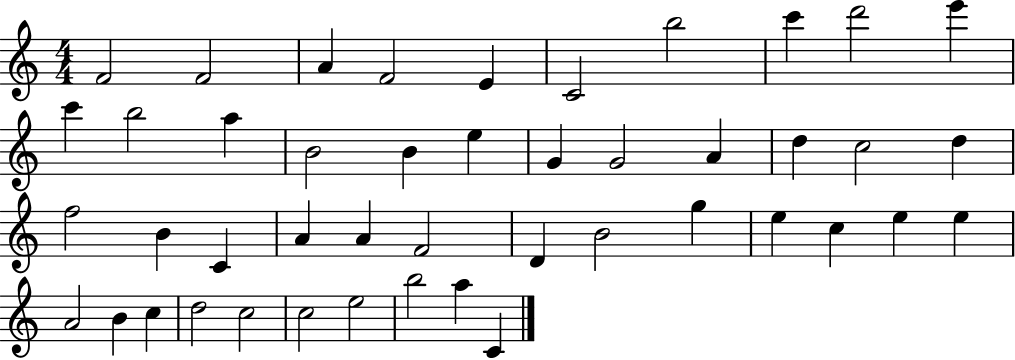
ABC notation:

X:1
T:
M:4/4
L:1/8
K:C
F4 F4 | A2 F4 E2 | C4 b4 | c'2 d'4 e'2 |
c'2 b4 a2 | B4 B2 e2 | G2 G4 A2 | d2 c4 d2 |
f4 B2 C2 | A2 A2 F4 | D2 B4 g2 | e2 c2 e2 e2 |
A4 B2 c2 | d4 c4 | c4 e4 | b4 a2 C2 |]